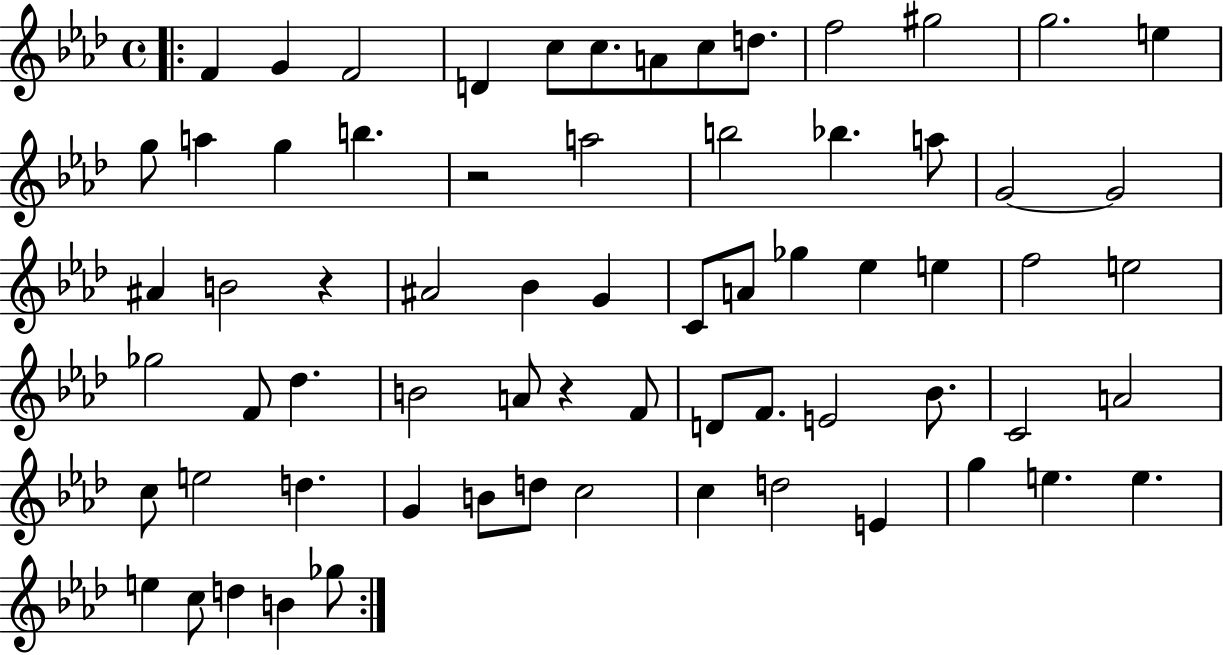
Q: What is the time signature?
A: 4/4